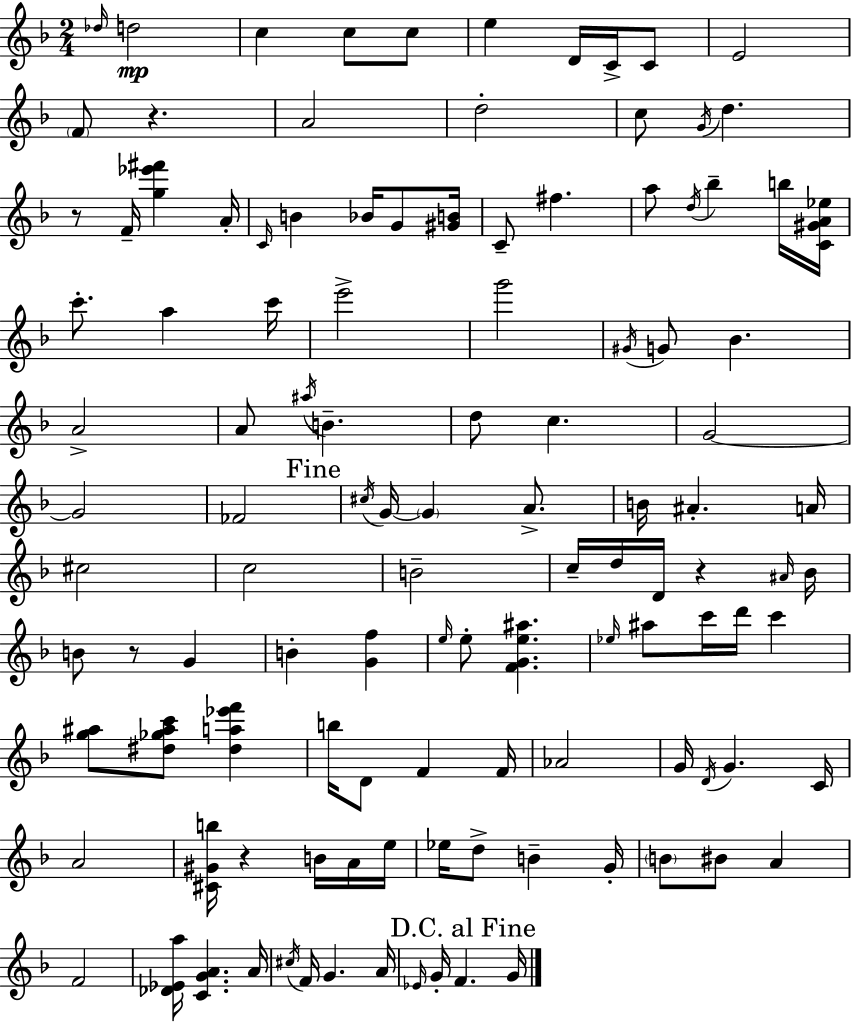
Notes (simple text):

{Db5/s} D5/h C5/q C5/e C5/e E5/q D4/s C4/s C4/e E4/h F4/e R/q. A4/h D5/h C5/e {G4/s} D5/q. R/e F4/s [G5,Eb6,F#6]/q A4/s {C4/s} B4/q Bb4/s G4/e [G#4,B4]/s C4/e F#5/q. A5/e {D5/s} Bb5/q B5/s [C4,G#4,A4,Eb5]/s C6/e. A5/q C6/s E6/h G6/h {G#4/s} G4/e Bb4/q. A4/h A4/e {A#5/s} B4/q. D5/e C5/q. G4/h G4/h Fb4/h {C#5/s} G4/s G4/q A4/e. B4/s A#4/q. A4/s C#5/h C5/h B4/h C5/s D5/s D4/s R/q {A#4/s} Bb4/s B4/e R/e G4/q B4/q [G4,F5]/q {E5/s} E5/e [F4,G4,E5,A#5]/q. {Eb5/s} A#5/e C6/s D6/s C6/q [G5,A#5]/e [D#5,Gb5,A#5,C6]/e [D#5,A5,Eb6,F6]/q B5/s D4/e F4/q F4/s Ab4/h G4/s {D4/s} G4/q. C4/s A4/h [C#4,G#4,B5]/s R/q B4/s A4/s E5/s Eb5/s D5/e B4/q G4/s B4/e B#4/e A4/q F4/h [Db4,Eb4,A5]/s [C4,G4,A4]/q. A4/s {C#5/s} F4/s G4/q. A4/s {Eb4/s} G4/s F4/q. G4/s